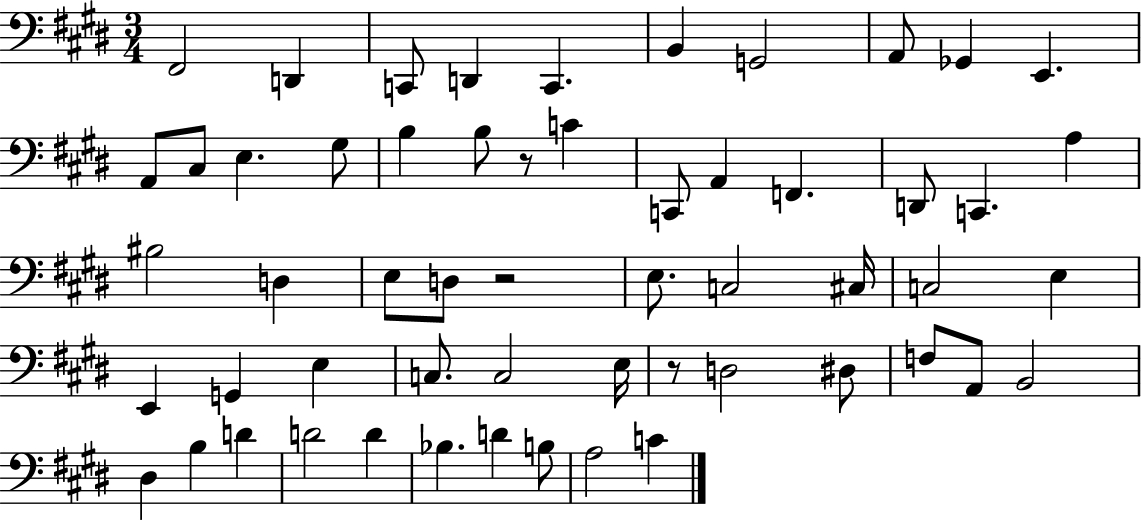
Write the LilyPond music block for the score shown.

{
  \clef bass
  \numericTimeSignature
  \time 3/4
  \key e \major
  fis,2 d,4 | c,8 d,4 c,4. | b,4 g,2 | a,8 ges,4 e,4. | \break a,8 cis8 e4. gis8 | b4 b8 r8 c'4 | c,8 a,4 f,4. | d,8 c,4. a4 | \break bis2 d4 | e8 d8 r2 | e8. c2 cis16 | c2 e4 | \break e,4 g,4 e4 | c8. c2 e16 | r8 d2 dis8 | f8 a,8 b,2 | \break dis4 b4 d'4 | d'2 d'4 | bes4. d'4 b8 | a2 c'4 | \break \bar "|."
}